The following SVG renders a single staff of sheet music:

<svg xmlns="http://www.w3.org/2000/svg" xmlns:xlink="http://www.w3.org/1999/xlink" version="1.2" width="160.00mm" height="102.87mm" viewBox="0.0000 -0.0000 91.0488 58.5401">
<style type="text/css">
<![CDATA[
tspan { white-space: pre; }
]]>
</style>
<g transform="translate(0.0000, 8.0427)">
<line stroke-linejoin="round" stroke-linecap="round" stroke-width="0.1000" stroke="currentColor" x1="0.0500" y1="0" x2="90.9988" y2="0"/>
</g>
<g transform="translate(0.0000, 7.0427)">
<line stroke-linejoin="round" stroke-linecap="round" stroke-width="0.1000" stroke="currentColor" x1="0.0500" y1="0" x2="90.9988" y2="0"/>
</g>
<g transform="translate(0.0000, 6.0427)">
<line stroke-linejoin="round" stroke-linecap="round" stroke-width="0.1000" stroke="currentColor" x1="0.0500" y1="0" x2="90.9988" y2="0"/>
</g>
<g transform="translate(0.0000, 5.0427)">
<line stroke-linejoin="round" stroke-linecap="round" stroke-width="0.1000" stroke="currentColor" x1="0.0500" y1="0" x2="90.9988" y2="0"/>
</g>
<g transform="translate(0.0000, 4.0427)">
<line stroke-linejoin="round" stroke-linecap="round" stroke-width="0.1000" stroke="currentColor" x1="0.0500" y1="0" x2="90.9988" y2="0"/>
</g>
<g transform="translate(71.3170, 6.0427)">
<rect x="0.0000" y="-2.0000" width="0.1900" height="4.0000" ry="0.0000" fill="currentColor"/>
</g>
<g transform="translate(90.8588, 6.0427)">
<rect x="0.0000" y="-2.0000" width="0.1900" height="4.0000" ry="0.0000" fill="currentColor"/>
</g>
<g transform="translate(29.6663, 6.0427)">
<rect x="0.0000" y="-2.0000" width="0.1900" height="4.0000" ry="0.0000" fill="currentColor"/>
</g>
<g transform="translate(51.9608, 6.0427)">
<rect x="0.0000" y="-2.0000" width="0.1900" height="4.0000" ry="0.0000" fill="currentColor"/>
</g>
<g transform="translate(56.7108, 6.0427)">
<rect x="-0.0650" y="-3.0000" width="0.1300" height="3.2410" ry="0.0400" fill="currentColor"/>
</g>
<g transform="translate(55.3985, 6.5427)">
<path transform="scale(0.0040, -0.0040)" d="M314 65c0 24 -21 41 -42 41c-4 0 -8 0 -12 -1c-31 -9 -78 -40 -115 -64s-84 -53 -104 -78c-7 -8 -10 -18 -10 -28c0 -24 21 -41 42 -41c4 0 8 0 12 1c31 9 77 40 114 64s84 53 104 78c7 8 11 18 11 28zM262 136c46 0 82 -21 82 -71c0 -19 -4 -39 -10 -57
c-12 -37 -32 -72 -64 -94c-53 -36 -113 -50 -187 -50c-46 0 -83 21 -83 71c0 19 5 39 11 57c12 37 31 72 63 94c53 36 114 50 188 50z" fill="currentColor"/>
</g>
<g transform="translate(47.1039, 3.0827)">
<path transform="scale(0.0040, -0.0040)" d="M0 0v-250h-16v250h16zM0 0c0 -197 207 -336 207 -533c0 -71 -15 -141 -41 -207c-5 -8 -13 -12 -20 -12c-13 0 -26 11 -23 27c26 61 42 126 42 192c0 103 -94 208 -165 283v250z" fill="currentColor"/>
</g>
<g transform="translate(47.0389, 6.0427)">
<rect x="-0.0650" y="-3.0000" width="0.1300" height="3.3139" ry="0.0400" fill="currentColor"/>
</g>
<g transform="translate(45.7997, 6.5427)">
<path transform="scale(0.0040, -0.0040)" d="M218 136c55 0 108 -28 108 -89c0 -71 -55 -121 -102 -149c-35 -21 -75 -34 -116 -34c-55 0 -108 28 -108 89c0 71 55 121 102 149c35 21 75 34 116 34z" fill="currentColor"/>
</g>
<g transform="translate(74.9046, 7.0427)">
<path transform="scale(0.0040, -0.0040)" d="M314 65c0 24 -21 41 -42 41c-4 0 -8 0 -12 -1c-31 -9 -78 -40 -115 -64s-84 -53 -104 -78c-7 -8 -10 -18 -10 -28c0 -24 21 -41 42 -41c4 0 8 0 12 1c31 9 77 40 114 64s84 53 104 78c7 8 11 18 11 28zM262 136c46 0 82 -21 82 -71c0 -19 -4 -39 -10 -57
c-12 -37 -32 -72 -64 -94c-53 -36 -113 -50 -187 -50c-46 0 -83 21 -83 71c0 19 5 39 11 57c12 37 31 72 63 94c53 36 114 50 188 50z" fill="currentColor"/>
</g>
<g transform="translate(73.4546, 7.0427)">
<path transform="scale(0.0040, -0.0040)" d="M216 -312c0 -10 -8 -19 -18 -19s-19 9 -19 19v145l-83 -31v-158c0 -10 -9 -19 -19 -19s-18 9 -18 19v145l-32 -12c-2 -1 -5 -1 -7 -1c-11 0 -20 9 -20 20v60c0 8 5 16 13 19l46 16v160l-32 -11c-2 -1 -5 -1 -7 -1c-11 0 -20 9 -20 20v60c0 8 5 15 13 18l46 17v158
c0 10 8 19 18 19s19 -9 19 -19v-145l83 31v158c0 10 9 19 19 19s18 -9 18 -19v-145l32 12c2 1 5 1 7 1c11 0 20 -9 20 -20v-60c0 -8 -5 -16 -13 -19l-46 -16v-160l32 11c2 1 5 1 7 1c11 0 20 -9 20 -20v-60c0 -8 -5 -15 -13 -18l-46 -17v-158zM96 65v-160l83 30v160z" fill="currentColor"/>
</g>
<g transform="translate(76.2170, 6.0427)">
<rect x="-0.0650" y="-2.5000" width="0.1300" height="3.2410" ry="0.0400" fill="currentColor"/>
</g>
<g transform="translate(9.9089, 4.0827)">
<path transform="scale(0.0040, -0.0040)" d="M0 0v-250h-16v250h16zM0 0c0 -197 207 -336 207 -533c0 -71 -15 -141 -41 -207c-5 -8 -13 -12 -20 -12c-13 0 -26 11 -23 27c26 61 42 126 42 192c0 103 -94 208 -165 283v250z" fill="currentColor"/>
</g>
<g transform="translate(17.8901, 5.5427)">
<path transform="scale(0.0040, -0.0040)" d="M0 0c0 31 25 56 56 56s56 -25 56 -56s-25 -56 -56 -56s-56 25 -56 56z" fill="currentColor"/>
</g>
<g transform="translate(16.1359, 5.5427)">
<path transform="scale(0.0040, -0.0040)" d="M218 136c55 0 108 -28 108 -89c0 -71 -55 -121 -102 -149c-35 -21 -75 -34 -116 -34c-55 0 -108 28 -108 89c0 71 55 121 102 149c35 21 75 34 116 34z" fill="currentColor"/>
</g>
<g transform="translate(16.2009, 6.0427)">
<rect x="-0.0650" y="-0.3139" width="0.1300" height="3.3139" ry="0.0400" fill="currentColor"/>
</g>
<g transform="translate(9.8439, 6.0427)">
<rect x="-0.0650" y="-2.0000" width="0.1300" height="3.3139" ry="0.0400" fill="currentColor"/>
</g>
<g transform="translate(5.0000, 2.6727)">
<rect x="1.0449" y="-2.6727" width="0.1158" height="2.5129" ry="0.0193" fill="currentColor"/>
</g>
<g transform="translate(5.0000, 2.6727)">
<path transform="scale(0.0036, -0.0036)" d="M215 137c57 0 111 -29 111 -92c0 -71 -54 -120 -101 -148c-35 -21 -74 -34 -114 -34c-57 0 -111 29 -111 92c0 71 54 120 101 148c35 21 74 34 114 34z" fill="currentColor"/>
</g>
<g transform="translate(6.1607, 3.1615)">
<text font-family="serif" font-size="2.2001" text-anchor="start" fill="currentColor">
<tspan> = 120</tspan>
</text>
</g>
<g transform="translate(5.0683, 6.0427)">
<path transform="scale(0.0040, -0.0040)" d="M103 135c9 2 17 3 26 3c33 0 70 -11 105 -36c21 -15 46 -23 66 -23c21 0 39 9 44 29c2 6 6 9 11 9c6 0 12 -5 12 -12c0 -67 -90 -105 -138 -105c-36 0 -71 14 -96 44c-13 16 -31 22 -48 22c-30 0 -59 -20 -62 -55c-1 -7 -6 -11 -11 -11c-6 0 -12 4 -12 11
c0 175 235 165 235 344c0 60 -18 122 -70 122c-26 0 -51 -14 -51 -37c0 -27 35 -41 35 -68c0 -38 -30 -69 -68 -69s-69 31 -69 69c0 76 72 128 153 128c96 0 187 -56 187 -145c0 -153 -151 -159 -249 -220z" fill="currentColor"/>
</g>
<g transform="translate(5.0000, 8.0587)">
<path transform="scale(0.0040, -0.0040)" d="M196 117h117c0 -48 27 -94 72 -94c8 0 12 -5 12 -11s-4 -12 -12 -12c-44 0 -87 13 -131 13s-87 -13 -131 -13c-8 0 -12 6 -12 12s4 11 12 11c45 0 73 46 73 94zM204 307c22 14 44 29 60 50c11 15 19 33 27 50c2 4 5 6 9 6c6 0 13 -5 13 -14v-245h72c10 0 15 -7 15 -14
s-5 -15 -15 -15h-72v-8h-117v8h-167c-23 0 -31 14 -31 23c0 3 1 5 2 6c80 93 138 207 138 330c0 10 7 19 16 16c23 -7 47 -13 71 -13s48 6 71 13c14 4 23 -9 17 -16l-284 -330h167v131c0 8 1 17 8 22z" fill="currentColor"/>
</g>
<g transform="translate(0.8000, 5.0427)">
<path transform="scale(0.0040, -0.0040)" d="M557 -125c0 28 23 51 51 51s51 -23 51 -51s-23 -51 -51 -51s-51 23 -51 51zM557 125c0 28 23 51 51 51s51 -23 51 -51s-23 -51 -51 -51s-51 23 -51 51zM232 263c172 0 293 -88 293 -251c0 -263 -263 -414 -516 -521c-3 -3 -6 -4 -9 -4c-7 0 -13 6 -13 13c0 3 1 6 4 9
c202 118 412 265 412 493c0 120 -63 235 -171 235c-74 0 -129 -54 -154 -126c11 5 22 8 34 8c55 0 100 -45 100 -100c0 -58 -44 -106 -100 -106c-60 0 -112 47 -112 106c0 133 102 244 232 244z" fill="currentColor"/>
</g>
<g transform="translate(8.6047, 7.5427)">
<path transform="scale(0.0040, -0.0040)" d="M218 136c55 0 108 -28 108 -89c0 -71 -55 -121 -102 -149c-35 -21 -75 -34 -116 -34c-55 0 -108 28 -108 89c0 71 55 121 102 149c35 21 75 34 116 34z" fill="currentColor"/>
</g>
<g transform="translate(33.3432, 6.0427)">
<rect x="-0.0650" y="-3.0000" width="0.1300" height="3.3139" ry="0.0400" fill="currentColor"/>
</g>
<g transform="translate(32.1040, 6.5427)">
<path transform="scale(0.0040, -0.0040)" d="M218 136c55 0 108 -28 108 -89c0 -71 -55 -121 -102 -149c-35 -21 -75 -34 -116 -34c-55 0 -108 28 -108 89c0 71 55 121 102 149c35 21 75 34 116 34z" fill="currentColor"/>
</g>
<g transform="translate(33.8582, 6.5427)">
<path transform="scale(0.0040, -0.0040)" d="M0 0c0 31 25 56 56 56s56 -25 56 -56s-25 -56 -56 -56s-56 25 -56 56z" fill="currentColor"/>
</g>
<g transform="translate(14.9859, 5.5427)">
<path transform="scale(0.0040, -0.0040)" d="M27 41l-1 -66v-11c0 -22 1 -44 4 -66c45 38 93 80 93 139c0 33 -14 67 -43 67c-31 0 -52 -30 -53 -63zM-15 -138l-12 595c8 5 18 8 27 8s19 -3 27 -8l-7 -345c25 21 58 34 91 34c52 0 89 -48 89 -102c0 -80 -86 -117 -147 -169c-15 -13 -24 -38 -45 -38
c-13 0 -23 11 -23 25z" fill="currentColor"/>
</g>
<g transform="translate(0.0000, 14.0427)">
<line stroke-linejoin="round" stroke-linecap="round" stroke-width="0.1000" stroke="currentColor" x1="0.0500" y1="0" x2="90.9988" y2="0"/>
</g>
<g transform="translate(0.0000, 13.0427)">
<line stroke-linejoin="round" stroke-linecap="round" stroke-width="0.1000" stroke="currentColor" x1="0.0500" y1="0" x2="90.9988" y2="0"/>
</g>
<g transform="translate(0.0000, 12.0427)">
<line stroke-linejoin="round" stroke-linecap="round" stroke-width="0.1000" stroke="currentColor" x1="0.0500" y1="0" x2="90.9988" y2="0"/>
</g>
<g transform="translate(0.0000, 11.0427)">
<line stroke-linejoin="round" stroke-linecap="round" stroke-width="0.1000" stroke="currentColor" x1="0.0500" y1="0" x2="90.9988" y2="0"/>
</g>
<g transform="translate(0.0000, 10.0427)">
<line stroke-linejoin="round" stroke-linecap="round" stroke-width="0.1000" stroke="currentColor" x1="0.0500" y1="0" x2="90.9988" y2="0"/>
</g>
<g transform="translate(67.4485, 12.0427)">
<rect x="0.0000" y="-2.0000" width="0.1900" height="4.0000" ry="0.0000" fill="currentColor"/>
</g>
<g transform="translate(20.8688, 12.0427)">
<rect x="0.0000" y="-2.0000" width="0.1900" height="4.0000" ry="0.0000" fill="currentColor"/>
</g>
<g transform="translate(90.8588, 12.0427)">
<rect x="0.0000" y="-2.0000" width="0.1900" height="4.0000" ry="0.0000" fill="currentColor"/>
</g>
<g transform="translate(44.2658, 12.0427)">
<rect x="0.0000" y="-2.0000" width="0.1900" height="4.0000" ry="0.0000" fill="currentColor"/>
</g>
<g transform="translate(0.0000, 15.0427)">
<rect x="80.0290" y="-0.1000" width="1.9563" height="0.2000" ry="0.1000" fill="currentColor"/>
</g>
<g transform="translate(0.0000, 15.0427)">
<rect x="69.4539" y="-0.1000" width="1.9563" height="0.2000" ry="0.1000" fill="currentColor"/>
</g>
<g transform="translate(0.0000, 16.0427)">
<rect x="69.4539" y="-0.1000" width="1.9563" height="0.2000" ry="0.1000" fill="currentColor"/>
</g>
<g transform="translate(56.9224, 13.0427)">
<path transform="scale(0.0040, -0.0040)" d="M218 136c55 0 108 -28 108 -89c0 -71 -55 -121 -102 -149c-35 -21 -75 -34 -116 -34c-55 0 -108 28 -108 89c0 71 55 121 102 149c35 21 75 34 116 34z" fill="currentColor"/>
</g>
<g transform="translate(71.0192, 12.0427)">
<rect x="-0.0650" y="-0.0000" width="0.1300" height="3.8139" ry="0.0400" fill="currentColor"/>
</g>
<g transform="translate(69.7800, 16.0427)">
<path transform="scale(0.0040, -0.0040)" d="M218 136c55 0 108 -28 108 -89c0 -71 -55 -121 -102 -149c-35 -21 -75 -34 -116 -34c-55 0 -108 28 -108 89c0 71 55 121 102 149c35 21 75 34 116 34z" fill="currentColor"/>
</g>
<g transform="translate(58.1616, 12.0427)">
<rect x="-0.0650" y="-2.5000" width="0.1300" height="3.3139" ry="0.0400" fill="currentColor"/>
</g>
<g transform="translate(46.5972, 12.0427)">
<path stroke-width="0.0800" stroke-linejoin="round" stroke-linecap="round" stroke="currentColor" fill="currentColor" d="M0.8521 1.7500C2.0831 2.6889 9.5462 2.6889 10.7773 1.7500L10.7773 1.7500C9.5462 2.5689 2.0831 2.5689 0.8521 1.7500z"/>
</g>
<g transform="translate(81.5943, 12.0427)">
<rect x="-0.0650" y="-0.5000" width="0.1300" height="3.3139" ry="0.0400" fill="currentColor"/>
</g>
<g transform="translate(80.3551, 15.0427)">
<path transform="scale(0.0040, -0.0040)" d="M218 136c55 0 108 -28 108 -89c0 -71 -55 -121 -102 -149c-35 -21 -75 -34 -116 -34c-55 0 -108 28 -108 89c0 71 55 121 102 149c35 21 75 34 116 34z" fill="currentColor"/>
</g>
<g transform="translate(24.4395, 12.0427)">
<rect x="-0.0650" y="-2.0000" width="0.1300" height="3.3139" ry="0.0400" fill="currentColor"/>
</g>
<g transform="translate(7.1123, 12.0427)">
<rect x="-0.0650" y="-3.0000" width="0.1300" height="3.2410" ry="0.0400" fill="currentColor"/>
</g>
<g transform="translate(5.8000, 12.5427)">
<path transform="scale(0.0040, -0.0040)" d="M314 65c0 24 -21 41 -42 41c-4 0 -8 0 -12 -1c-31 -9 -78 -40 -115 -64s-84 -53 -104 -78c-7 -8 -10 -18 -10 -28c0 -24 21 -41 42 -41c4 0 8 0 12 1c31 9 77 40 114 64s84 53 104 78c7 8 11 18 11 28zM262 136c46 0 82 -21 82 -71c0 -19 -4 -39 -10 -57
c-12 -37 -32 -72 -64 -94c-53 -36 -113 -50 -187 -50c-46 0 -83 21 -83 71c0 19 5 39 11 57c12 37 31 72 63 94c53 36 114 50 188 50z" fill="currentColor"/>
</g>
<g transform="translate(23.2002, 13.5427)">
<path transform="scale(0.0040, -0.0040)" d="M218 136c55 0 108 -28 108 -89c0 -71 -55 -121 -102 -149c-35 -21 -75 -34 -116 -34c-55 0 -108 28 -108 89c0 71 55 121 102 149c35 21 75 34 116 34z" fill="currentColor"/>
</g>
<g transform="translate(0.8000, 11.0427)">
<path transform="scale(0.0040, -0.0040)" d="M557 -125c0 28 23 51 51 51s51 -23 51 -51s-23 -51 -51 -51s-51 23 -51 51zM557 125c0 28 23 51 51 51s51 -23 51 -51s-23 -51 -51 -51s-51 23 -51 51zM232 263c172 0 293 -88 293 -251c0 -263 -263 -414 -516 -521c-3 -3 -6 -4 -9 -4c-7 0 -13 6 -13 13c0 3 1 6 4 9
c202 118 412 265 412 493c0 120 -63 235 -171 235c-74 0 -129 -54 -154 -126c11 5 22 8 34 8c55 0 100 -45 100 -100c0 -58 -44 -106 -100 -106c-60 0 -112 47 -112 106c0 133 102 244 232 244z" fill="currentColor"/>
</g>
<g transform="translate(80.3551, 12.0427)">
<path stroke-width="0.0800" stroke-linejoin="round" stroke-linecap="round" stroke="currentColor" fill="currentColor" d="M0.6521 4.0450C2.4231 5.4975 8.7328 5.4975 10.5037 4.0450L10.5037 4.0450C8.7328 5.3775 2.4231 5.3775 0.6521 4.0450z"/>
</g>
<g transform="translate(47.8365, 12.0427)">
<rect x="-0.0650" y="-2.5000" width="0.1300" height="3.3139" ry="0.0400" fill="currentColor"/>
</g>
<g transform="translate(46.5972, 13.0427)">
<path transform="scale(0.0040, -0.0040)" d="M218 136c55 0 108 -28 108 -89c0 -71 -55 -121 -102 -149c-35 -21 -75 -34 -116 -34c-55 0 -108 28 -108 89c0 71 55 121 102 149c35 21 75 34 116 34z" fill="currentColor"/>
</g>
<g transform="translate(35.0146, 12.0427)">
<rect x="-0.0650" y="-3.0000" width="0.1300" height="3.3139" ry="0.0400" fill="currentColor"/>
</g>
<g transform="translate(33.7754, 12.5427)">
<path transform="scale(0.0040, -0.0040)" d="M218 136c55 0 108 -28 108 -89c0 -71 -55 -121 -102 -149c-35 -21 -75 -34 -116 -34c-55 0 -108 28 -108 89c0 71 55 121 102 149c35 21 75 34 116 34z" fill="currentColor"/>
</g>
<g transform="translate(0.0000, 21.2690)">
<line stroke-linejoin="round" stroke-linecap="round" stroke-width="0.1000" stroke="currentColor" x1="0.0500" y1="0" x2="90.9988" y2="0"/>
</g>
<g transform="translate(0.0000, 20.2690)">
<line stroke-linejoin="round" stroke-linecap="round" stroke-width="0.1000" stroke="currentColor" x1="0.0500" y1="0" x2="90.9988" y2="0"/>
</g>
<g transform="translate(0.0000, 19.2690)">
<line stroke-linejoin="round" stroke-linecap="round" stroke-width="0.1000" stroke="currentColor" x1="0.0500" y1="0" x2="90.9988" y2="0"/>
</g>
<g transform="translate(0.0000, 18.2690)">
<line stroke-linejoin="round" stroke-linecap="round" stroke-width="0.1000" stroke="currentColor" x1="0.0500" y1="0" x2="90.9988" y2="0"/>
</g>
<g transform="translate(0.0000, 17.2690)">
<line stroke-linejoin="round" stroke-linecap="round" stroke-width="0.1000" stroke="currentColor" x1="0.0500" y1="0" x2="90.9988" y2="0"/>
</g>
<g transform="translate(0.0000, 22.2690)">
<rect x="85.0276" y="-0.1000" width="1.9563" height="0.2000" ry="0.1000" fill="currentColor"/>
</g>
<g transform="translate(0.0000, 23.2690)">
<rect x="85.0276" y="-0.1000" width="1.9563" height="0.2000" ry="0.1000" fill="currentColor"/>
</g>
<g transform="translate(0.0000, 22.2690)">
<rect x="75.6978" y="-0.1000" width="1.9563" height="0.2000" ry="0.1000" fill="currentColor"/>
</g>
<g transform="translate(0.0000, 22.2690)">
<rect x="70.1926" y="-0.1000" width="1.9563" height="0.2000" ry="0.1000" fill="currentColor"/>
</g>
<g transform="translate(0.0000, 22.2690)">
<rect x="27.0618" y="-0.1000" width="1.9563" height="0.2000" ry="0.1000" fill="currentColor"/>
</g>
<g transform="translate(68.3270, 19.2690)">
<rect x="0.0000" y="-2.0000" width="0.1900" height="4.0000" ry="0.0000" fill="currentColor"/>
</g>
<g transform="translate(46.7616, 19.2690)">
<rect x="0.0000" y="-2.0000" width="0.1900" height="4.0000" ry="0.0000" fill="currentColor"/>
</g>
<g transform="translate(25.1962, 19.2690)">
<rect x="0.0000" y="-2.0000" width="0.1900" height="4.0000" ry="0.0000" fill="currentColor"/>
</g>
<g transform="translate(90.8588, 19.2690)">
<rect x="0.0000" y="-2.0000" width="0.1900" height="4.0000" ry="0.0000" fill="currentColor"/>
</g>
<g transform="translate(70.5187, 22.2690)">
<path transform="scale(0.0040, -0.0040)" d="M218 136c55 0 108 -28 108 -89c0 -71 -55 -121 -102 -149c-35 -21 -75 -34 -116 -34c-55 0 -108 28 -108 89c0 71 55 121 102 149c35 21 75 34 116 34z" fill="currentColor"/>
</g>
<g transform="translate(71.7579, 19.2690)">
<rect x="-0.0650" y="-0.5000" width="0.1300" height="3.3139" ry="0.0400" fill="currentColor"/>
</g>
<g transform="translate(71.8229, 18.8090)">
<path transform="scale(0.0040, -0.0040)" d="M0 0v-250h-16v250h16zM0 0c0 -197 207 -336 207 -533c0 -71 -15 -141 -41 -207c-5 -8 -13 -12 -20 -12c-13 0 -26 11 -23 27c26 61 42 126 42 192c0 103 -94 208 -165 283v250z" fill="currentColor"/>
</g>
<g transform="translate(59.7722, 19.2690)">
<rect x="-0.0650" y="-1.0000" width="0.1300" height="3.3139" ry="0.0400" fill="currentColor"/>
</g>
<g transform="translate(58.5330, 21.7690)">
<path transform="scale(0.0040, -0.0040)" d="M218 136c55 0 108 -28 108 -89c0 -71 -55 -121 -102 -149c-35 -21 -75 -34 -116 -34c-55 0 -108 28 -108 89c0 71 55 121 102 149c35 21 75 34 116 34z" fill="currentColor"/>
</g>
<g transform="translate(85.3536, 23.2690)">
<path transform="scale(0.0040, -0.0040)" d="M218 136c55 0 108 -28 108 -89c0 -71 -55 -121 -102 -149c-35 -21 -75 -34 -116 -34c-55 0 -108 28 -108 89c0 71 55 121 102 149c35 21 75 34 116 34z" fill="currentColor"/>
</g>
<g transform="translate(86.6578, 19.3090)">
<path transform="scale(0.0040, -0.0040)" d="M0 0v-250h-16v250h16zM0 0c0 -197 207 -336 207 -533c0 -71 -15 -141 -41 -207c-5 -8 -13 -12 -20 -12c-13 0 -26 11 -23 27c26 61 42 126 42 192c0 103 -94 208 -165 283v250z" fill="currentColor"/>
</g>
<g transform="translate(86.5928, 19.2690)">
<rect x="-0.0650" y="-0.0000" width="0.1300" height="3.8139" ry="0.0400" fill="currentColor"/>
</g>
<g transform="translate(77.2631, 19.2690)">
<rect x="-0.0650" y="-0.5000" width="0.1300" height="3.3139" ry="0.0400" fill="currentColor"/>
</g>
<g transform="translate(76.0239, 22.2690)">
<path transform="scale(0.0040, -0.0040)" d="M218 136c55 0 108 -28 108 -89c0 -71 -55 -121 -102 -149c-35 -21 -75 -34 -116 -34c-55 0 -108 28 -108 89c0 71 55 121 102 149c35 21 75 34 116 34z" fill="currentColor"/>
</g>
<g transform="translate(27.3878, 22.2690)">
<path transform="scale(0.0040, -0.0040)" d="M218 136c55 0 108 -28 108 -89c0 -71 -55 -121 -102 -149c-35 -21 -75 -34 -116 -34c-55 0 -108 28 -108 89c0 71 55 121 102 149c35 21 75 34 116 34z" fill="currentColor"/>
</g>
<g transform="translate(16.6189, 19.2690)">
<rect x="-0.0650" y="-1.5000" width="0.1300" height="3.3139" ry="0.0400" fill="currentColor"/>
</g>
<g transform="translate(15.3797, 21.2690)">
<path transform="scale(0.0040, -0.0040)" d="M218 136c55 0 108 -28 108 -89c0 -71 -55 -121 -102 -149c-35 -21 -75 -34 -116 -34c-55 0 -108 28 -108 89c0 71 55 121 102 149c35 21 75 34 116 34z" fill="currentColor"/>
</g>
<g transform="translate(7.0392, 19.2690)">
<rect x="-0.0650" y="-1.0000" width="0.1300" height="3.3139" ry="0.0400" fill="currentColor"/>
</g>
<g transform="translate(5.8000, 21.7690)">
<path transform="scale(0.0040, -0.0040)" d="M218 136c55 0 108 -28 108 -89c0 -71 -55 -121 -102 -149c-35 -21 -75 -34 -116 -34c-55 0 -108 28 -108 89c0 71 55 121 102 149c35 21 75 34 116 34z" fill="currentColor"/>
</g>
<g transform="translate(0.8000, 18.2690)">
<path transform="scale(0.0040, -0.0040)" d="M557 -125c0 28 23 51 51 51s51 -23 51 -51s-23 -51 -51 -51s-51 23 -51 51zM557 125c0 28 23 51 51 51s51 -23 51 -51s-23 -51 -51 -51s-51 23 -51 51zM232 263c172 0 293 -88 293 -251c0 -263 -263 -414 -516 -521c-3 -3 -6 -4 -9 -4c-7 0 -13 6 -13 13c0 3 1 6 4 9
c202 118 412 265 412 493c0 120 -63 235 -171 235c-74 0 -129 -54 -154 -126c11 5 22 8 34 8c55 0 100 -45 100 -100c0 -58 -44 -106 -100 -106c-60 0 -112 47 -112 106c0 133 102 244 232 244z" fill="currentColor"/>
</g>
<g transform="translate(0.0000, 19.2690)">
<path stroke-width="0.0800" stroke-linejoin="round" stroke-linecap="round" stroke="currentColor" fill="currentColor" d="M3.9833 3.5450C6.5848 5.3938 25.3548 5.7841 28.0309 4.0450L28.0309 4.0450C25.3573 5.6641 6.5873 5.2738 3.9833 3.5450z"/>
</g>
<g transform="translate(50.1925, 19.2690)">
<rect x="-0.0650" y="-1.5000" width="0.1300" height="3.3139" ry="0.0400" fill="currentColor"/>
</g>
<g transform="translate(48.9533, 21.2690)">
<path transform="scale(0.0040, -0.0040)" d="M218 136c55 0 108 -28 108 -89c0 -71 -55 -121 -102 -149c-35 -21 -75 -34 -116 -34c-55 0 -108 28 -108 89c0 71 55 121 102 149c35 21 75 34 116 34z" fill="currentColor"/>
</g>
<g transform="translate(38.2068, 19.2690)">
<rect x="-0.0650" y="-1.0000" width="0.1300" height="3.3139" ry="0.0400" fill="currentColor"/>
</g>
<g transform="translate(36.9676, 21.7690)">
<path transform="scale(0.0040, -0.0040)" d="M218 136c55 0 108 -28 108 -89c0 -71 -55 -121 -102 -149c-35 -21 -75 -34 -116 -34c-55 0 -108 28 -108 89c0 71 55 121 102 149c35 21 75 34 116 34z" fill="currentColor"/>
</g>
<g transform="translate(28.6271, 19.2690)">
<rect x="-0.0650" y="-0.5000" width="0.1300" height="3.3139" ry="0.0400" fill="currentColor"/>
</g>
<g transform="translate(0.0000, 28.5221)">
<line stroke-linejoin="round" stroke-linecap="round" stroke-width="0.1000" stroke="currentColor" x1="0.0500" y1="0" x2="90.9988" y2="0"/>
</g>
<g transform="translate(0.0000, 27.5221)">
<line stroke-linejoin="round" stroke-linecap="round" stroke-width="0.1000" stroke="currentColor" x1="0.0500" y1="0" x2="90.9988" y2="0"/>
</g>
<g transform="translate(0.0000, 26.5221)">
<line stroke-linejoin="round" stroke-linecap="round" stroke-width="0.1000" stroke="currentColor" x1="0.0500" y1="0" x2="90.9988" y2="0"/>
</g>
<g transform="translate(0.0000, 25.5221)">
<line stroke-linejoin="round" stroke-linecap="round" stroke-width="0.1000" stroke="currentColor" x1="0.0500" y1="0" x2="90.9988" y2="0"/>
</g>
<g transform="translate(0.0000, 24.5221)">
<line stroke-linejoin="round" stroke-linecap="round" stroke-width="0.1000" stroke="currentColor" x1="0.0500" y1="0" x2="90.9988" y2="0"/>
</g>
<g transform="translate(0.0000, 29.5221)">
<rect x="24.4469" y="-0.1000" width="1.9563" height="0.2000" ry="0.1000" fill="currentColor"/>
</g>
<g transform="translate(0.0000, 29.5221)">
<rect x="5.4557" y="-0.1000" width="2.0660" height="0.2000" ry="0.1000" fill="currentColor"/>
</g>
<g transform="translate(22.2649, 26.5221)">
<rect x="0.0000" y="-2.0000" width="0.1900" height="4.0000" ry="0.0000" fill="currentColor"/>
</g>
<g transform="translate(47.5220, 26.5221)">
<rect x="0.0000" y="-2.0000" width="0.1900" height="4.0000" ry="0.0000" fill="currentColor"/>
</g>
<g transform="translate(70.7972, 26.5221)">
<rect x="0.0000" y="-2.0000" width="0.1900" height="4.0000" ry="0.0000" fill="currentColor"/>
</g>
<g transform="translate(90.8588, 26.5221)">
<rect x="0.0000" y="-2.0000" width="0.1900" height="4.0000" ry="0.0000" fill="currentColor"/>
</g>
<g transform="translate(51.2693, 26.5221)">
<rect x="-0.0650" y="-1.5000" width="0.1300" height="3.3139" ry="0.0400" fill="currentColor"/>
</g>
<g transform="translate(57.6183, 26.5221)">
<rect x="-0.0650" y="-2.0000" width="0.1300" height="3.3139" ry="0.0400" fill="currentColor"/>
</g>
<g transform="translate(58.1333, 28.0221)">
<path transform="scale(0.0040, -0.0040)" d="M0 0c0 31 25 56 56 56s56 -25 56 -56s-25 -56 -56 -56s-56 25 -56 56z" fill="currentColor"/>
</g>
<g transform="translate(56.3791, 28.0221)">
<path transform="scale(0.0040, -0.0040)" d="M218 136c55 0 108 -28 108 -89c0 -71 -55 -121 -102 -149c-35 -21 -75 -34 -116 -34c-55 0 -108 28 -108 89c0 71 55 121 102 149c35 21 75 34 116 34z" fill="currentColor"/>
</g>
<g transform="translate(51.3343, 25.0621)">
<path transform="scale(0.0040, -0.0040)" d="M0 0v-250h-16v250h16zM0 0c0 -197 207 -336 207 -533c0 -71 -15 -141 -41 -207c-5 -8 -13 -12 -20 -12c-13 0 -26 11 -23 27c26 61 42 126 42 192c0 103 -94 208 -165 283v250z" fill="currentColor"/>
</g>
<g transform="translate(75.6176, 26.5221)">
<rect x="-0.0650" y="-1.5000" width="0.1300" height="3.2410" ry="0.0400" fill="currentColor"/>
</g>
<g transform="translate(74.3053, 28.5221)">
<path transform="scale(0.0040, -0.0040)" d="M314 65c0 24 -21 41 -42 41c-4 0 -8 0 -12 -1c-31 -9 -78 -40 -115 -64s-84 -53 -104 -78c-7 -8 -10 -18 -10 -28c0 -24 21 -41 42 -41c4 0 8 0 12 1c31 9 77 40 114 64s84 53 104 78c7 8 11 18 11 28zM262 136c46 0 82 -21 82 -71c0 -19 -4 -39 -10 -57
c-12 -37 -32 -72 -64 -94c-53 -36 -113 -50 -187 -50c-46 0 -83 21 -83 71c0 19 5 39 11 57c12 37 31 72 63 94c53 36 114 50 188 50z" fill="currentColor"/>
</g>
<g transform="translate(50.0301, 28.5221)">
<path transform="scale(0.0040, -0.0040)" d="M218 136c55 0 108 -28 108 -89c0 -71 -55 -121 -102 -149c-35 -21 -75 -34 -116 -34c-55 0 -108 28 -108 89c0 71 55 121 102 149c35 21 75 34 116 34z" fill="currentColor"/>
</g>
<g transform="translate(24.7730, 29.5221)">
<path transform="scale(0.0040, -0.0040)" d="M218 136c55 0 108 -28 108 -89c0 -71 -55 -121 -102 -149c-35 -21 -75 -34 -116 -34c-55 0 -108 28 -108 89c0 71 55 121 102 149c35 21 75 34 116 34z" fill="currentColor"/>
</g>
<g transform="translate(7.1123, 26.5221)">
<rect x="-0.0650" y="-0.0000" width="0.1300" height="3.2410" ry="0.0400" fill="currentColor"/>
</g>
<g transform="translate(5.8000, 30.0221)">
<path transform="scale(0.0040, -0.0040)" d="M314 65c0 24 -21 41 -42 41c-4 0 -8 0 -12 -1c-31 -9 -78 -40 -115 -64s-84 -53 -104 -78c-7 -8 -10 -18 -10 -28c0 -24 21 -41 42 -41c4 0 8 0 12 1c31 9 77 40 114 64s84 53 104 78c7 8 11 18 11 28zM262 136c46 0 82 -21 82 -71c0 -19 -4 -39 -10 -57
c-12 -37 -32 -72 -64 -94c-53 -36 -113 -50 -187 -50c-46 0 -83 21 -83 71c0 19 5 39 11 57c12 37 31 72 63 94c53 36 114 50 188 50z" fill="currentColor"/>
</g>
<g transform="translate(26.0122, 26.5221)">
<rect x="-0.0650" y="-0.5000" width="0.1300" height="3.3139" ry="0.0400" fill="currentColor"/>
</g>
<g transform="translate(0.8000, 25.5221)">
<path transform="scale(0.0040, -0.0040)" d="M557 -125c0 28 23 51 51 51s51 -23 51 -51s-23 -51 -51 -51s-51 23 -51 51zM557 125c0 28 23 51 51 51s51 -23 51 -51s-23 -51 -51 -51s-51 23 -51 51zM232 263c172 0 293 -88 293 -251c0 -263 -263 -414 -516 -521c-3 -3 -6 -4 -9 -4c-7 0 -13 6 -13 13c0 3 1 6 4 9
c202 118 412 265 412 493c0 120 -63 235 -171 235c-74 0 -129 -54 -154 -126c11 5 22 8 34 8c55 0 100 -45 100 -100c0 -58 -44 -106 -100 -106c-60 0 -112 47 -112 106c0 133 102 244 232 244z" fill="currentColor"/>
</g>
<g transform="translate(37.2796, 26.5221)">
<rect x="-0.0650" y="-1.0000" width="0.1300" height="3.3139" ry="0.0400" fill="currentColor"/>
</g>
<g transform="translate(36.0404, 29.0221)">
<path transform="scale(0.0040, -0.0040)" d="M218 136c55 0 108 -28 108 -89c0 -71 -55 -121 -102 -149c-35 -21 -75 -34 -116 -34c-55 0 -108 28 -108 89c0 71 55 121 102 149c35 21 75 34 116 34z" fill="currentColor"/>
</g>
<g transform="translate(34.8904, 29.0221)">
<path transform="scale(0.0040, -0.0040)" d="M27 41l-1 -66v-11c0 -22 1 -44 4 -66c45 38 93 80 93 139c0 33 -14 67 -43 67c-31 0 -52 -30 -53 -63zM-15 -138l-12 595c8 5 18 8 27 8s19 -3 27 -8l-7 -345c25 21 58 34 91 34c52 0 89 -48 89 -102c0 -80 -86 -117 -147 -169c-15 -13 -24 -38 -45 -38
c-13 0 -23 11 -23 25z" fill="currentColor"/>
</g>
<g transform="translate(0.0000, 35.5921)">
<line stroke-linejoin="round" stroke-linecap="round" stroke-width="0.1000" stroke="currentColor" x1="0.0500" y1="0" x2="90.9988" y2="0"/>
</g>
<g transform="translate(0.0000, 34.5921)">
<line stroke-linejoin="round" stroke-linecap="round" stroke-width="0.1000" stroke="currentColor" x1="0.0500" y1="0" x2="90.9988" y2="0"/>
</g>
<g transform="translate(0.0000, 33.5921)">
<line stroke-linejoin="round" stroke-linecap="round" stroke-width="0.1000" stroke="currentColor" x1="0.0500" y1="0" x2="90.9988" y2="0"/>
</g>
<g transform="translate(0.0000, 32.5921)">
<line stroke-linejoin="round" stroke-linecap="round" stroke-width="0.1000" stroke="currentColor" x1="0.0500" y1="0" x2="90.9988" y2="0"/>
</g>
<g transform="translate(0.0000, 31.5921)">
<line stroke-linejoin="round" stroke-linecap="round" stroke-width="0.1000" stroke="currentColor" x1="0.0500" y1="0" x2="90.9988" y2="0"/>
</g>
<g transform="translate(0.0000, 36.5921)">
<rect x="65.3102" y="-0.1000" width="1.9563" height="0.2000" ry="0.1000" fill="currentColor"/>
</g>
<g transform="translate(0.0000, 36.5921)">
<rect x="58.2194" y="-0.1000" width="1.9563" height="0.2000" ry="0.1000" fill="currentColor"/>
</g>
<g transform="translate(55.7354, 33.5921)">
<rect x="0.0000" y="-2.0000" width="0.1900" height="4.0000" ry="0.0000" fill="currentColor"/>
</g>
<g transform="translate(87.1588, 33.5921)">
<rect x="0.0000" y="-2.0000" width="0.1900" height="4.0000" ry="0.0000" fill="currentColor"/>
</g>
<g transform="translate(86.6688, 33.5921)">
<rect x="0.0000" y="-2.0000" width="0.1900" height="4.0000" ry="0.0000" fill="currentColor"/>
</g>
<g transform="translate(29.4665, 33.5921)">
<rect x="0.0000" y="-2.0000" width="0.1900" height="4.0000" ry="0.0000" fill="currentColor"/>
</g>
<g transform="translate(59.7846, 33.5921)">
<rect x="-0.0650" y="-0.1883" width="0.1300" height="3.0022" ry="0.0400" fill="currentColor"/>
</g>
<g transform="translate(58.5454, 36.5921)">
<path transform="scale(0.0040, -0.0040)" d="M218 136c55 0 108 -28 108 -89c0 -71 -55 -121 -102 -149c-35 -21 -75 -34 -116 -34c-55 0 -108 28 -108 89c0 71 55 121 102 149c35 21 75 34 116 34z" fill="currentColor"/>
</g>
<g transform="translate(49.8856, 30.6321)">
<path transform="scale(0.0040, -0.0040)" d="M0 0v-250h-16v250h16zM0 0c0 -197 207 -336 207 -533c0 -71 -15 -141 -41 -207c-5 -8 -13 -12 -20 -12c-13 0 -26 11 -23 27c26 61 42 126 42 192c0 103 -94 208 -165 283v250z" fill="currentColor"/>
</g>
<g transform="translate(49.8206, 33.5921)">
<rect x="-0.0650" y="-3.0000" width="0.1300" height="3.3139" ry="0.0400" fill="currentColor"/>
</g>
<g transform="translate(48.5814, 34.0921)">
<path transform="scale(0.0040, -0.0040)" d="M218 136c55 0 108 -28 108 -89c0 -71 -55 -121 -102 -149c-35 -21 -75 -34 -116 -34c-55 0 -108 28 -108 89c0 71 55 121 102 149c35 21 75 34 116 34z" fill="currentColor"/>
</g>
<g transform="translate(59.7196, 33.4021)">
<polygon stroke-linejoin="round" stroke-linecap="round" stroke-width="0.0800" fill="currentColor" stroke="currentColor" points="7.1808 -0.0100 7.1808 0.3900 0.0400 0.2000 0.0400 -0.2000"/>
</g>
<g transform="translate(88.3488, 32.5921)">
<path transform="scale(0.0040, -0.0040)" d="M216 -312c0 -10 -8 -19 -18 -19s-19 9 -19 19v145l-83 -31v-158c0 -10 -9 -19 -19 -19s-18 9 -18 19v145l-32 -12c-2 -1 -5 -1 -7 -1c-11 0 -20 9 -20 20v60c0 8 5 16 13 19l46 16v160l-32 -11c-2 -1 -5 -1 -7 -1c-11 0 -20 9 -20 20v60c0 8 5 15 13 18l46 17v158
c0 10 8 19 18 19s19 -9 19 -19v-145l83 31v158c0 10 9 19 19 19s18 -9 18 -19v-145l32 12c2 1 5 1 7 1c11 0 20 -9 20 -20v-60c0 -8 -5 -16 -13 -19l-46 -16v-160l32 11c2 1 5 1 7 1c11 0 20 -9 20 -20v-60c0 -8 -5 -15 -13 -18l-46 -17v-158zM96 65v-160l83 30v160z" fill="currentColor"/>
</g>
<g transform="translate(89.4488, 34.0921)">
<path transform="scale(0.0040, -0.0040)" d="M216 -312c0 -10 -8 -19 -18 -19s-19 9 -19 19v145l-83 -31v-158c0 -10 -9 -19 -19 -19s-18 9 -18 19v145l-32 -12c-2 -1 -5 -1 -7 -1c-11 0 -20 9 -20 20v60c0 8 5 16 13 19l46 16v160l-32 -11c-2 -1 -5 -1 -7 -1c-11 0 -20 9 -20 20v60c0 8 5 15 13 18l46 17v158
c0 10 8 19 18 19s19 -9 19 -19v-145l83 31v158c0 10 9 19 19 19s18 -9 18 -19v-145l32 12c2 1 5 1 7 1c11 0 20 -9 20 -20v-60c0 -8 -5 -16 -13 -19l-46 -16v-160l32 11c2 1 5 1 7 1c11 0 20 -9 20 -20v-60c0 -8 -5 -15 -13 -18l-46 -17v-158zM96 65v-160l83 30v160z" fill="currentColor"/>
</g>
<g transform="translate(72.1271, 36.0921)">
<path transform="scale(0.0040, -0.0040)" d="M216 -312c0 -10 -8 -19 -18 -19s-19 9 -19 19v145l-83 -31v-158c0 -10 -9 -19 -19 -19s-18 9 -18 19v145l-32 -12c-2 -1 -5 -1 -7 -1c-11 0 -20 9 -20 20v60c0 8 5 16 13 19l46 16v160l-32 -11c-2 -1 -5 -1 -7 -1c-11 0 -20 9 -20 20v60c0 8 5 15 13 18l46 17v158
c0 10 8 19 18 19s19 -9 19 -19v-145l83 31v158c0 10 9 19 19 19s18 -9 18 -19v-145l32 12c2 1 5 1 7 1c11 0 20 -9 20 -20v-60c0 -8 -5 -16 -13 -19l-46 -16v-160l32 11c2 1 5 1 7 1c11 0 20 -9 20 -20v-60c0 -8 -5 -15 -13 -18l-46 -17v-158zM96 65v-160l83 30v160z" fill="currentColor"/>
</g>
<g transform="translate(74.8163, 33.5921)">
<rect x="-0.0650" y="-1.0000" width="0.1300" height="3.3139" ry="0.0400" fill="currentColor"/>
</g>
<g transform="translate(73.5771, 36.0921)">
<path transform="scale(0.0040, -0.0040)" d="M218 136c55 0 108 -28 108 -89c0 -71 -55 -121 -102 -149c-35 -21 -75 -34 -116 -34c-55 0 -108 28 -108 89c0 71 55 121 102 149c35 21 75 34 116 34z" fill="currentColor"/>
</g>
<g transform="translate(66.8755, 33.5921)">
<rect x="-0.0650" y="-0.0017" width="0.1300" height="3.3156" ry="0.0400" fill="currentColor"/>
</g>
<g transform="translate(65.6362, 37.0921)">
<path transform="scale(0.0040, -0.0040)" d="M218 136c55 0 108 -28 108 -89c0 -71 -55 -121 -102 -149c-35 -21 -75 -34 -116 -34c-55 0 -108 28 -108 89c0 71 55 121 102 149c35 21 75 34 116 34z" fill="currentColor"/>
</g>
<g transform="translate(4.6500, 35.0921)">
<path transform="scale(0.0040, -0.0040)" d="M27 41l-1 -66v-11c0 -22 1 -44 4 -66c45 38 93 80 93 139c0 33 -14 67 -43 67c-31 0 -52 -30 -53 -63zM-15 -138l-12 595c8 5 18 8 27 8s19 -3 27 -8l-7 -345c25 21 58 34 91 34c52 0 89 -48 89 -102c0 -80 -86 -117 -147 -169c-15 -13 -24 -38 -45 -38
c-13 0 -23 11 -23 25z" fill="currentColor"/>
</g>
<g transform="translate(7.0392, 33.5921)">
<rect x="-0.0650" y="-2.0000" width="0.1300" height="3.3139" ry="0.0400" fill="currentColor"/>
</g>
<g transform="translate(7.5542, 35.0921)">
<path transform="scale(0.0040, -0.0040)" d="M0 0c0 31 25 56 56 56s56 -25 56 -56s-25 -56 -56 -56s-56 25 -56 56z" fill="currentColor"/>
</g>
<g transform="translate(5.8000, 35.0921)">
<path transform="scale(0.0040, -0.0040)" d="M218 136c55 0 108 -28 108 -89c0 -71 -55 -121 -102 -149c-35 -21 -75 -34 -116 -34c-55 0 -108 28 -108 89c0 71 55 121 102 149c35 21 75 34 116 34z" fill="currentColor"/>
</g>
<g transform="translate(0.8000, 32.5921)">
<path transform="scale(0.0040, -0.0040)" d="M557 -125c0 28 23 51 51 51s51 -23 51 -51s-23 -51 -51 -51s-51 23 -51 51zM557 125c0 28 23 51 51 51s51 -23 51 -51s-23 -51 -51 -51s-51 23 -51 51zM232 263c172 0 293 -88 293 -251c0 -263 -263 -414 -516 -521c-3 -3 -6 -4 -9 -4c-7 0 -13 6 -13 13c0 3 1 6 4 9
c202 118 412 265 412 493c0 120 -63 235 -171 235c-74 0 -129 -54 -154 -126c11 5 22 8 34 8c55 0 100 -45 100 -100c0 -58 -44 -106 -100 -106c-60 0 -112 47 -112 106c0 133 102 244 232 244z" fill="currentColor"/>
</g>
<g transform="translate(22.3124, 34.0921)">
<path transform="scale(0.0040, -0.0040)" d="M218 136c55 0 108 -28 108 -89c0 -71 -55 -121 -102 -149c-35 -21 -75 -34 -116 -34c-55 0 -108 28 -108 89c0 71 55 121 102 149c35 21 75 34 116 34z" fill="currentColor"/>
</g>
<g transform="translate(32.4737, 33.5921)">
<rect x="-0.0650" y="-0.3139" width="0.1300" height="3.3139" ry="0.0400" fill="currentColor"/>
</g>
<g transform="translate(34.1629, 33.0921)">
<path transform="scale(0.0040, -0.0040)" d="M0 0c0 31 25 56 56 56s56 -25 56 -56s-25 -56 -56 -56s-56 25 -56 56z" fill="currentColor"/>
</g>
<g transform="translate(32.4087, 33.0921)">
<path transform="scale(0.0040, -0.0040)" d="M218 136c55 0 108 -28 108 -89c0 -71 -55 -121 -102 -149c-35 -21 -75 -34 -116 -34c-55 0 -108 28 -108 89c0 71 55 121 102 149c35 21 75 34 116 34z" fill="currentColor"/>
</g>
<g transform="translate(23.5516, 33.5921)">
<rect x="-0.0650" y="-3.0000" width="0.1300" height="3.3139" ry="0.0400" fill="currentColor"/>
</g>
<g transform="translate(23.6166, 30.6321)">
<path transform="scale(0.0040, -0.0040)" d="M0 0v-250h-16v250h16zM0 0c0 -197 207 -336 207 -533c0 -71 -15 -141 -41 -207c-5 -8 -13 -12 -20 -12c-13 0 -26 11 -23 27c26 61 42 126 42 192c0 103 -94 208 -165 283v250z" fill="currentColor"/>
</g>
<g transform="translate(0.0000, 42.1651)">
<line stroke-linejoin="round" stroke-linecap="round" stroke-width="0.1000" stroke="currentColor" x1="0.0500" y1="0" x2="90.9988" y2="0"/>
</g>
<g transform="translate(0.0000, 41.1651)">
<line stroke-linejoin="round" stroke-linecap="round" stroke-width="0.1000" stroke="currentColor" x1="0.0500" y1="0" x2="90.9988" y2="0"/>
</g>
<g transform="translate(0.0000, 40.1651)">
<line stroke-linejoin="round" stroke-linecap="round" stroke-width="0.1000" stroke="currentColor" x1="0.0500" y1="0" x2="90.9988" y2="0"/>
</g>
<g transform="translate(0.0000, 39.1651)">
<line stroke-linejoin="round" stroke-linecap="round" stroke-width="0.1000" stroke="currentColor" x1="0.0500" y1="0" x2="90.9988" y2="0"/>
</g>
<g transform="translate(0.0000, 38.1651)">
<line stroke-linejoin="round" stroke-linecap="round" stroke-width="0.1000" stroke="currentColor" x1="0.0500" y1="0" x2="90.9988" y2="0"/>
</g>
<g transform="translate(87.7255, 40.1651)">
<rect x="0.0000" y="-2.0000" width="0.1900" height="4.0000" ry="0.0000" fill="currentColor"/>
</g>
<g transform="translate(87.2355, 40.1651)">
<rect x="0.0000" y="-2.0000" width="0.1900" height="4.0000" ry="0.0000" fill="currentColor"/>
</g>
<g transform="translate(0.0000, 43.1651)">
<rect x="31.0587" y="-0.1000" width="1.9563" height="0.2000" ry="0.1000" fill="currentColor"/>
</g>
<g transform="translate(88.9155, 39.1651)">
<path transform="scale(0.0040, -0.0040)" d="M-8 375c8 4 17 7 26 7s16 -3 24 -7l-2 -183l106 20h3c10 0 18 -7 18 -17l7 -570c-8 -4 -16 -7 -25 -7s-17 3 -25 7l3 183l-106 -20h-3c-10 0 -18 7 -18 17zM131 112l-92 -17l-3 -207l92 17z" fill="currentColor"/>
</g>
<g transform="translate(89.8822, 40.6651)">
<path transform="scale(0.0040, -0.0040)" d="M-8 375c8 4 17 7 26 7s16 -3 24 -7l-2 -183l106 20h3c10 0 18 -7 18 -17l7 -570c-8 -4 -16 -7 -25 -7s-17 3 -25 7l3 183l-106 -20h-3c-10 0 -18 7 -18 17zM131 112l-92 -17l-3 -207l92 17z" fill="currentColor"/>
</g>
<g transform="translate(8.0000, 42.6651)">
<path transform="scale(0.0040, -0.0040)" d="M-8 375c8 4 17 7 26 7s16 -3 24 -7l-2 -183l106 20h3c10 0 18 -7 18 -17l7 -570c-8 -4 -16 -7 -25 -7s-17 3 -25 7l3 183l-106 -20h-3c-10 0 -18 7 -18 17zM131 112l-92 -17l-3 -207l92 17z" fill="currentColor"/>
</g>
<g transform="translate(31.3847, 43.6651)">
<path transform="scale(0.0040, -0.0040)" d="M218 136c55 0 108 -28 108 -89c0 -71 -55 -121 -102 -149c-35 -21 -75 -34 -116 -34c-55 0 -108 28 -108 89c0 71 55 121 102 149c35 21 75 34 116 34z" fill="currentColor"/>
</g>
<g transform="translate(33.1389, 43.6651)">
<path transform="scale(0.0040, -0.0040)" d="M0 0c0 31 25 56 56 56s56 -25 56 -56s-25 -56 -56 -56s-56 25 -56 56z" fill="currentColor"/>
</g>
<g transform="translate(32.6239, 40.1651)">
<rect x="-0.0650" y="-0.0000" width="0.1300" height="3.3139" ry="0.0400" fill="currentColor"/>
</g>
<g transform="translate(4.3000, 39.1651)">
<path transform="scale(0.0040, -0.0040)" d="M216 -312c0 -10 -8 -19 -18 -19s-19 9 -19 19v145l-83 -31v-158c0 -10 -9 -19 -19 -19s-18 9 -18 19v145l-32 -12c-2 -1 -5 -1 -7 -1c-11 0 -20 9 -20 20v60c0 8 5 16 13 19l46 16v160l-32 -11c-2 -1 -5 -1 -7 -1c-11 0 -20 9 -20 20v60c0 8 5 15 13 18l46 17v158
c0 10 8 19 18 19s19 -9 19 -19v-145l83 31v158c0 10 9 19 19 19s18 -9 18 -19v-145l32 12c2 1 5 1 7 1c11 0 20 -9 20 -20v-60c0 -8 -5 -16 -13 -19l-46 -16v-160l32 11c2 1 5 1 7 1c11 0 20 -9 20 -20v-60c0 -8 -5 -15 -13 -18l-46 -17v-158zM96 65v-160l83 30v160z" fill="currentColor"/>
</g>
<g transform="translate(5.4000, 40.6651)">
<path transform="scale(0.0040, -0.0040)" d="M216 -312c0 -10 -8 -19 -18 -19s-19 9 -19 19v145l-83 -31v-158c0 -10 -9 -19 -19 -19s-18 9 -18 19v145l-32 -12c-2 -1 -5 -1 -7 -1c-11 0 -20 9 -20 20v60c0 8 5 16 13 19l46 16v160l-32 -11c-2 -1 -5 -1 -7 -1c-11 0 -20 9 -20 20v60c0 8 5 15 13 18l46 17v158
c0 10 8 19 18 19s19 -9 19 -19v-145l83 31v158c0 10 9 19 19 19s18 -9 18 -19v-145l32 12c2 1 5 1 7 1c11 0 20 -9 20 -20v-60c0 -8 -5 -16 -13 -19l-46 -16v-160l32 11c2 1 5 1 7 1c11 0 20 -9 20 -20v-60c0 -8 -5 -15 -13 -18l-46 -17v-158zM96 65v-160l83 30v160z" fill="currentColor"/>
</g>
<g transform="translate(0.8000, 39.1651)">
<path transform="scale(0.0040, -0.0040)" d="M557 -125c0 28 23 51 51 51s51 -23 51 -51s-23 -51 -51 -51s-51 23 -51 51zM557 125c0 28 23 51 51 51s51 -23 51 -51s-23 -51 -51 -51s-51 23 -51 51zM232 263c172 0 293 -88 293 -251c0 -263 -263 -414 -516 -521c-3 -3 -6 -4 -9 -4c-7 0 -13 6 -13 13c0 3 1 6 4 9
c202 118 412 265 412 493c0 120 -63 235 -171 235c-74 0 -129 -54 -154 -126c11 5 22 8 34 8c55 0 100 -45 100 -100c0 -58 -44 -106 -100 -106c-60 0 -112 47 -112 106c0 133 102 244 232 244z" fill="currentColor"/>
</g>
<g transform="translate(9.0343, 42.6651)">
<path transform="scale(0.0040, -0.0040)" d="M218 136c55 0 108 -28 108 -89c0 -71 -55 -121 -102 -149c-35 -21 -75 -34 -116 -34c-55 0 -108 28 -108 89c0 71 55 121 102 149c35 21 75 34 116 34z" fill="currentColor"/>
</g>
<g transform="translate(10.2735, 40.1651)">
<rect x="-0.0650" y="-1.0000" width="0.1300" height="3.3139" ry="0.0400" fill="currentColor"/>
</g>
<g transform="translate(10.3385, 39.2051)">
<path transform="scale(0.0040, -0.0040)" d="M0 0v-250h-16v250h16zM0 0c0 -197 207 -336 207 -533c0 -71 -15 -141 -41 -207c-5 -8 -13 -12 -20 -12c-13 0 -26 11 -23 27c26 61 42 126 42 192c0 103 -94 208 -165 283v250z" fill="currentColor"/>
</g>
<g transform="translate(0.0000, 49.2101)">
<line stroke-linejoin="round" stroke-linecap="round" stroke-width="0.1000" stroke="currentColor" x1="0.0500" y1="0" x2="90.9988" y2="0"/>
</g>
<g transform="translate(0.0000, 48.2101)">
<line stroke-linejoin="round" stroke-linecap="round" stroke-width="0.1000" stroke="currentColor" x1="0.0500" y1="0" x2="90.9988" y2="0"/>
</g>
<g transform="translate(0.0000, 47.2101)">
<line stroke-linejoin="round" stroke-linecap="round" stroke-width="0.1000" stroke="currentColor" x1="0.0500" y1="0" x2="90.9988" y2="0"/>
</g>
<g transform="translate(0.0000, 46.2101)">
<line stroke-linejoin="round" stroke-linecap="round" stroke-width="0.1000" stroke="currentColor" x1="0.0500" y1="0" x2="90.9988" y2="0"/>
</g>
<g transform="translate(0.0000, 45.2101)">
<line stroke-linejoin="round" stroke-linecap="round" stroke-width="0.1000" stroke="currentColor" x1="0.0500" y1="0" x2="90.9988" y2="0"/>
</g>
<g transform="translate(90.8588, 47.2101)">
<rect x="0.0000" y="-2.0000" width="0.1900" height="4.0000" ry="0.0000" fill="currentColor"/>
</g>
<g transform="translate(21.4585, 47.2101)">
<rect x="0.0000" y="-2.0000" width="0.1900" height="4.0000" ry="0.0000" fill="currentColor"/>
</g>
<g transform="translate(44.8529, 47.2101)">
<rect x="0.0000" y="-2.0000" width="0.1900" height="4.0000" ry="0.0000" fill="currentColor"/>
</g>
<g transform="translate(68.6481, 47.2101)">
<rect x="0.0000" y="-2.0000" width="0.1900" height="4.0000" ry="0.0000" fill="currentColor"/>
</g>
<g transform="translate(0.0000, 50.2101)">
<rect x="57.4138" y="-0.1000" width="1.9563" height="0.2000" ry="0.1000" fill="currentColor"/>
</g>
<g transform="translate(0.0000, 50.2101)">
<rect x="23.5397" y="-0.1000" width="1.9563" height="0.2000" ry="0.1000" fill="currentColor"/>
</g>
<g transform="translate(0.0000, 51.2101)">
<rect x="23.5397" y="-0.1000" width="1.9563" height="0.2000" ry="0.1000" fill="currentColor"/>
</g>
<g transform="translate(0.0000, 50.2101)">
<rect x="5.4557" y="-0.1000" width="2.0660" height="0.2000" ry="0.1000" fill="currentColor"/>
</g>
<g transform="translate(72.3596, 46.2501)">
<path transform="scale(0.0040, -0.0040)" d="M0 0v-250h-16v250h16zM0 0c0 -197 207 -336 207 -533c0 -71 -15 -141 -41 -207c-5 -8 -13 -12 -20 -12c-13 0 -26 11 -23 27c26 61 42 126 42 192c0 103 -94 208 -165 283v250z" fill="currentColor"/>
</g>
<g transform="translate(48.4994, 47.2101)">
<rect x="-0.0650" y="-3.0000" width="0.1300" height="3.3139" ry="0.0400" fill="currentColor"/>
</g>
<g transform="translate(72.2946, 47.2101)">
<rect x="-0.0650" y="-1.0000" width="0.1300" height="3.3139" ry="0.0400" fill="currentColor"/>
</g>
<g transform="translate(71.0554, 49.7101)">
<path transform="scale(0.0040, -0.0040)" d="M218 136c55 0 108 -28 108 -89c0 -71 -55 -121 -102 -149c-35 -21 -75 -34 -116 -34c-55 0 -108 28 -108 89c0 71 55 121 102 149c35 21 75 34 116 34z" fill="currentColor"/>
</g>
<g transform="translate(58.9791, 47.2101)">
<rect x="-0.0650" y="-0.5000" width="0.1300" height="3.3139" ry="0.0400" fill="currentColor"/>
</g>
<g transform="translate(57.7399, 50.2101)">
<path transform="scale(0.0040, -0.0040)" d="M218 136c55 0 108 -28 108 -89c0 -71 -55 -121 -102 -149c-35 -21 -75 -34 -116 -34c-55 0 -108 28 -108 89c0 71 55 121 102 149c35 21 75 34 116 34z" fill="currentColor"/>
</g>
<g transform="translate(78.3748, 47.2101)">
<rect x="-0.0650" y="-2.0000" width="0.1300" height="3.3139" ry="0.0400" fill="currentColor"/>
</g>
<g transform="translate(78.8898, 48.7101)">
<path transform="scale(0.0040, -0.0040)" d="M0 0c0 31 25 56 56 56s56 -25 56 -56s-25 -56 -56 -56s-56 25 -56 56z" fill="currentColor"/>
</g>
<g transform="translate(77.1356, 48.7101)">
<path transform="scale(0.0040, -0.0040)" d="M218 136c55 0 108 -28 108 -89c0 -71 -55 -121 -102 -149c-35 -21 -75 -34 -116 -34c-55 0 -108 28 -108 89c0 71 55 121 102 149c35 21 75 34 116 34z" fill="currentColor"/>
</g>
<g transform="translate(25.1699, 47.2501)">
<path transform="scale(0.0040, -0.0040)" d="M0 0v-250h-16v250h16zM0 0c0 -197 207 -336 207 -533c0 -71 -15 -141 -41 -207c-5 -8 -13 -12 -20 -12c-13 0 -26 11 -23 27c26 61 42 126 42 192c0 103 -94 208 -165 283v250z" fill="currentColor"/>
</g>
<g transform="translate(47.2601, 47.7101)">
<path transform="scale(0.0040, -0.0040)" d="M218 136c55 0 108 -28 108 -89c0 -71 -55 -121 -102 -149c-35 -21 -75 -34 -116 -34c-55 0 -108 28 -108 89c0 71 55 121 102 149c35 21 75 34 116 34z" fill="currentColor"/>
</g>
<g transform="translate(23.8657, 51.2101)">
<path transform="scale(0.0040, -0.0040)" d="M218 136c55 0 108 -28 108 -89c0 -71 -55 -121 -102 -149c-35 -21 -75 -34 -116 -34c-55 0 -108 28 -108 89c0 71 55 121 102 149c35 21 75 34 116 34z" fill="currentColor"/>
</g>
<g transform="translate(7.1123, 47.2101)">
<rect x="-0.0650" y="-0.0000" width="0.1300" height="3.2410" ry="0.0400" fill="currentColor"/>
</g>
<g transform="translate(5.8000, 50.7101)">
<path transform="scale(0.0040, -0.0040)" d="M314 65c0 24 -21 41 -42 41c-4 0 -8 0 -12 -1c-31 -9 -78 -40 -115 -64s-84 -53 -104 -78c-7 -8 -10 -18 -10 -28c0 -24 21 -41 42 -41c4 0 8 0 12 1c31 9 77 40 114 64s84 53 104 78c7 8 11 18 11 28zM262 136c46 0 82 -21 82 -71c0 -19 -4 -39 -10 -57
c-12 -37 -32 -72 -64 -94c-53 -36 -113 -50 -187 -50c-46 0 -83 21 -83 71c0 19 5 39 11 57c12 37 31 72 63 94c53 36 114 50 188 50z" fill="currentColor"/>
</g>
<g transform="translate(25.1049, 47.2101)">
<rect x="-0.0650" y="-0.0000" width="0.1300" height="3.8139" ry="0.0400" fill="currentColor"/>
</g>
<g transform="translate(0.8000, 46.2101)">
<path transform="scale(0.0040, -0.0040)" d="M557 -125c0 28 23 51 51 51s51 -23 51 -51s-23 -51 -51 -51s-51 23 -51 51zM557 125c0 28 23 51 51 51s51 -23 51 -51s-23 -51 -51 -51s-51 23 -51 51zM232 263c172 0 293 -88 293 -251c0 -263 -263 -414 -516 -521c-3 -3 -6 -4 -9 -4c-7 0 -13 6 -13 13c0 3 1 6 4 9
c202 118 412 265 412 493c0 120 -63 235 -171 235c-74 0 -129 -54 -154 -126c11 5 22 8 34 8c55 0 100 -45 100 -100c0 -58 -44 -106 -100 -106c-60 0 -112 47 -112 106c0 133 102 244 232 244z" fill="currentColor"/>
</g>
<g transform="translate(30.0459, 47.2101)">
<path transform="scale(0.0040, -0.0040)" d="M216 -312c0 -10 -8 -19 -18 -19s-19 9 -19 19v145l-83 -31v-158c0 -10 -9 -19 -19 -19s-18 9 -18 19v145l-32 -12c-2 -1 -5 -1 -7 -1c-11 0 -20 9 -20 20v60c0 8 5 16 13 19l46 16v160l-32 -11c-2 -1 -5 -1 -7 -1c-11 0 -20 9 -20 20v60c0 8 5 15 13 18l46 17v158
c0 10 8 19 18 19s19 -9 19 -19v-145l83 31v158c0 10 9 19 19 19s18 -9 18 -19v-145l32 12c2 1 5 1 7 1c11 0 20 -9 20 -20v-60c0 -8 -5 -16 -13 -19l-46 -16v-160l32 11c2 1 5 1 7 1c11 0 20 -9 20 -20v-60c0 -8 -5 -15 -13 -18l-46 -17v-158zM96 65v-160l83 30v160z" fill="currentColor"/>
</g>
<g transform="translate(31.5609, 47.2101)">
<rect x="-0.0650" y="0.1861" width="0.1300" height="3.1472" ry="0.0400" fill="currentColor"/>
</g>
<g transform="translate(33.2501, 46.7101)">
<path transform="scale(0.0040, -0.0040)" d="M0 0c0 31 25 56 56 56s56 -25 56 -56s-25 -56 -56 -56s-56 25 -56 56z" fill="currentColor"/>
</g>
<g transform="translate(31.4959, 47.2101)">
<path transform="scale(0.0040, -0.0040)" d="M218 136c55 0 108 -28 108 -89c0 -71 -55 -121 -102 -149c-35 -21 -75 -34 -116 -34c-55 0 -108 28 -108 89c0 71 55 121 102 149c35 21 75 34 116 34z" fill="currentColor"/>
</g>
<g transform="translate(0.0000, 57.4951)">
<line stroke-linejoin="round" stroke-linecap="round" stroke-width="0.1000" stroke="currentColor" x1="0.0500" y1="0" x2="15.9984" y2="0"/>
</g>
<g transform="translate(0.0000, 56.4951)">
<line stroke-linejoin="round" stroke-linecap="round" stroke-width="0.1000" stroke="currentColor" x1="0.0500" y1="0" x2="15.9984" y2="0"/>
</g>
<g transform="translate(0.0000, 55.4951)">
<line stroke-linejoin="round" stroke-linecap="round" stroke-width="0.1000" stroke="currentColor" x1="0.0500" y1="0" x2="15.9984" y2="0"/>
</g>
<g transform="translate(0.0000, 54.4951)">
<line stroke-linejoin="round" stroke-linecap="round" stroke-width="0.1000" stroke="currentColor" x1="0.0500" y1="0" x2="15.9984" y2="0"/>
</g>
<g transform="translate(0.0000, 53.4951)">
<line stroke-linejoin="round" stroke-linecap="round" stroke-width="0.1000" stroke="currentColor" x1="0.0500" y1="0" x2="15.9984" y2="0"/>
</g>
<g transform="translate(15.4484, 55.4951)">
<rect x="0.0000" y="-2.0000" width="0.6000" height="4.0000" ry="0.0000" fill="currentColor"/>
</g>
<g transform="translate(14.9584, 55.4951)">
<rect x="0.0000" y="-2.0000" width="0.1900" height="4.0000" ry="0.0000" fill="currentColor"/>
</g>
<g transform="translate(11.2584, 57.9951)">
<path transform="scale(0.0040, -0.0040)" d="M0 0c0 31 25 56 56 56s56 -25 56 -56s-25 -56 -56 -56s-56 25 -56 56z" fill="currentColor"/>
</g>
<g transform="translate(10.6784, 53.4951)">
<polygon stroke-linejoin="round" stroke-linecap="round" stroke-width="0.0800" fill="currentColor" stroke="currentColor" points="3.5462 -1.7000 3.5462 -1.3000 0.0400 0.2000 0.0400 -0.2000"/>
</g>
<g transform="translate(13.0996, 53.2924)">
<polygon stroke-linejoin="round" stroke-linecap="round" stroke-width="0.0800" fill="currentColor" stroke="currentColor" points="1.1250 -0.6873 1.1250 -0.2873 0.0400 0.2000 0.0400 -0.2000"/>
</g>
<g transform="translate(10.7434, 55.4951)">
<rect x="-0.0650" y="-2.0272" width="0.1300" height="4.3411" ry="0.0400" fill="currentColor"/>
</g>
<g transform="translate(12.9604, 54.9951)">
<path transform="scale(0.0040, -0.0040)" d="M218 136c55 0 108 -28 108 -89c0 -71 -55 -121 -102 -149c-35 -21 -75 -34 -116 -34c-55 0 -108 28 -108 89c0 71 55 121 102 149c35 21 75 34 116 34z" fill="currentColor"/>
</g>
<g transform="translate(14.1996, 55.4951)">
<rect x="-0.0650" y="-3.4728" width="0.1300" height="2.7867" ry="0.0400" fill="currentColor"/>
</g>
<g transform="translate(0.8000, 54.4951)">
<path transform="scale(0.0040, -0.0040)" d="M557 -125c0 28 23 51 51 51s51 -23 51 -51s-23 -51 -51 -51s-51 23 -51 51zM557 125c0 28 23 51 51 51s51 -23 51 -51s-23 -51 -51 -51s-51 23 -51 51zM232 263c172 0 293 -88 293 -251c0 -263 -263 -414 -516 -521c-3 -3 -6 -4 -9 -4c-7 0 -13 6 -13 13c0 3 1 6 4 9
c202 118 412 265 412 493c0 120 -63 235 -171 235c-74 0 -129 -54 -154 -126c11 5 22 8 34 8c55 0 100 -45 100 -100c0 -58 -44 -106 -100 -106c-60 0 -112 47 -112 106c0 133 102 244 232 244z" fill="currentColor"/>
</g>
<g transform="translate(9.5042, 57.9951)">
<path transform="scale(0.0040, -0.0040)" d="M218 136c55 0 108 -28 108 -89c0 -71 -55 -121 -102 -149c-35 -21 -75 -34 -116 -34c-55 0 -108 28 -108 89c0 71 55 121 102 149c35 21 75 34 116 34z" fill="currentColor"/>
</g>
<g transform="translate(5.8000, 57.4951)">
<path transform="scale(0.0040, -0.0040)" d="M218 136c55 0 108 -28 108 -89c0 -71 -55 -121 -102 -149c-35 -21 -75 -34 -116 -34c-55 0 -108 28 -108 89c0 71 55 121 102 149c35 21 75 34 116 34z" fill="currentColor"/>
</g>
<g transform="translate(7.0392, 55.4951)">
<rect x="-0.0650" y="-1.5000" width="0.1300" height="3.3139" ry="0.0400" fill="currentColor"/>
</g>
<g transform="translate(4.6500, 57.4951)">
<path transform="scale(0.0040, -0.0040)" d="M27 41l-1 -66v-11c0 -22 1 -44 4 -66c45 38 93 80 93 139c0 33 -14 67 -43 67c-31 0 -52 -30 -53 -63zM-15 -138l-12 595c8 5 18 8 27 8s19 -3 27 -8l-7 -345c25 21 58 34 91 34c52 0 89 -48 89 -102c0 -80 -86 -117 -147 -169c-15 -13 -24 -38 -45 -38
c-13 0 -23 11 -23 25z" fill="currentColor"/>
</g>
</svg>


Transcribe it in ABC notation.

X:1
T:
M:2/4
L:1/8
Q:1/4=120
K:C clef=bass
A,, _E,3 | C,3 C, | C,4 | ^B,,4 |
C,4 | A,,2 C,2 | B,,2- B,,2 | C,,2 (E,,2 |
F,,2 G,,2 | E,,2) F,,2 | G,,2 F,,2 | E,, E,,2 C,, |
D,,4 | E,,2 _F,,2 | G,, A,,3 | G,,4 |
_A,,3 C, | E,3 C, | E,, D,, ^F,,2 ||
K:D clef=bass
=F,, D,,3 ||
K:C clef=bass
D,,4 | C,, ^D,3 | C,2 E,,2 | F,, A,,3 |
_G,,2 F,,3/2 E,/2 |]